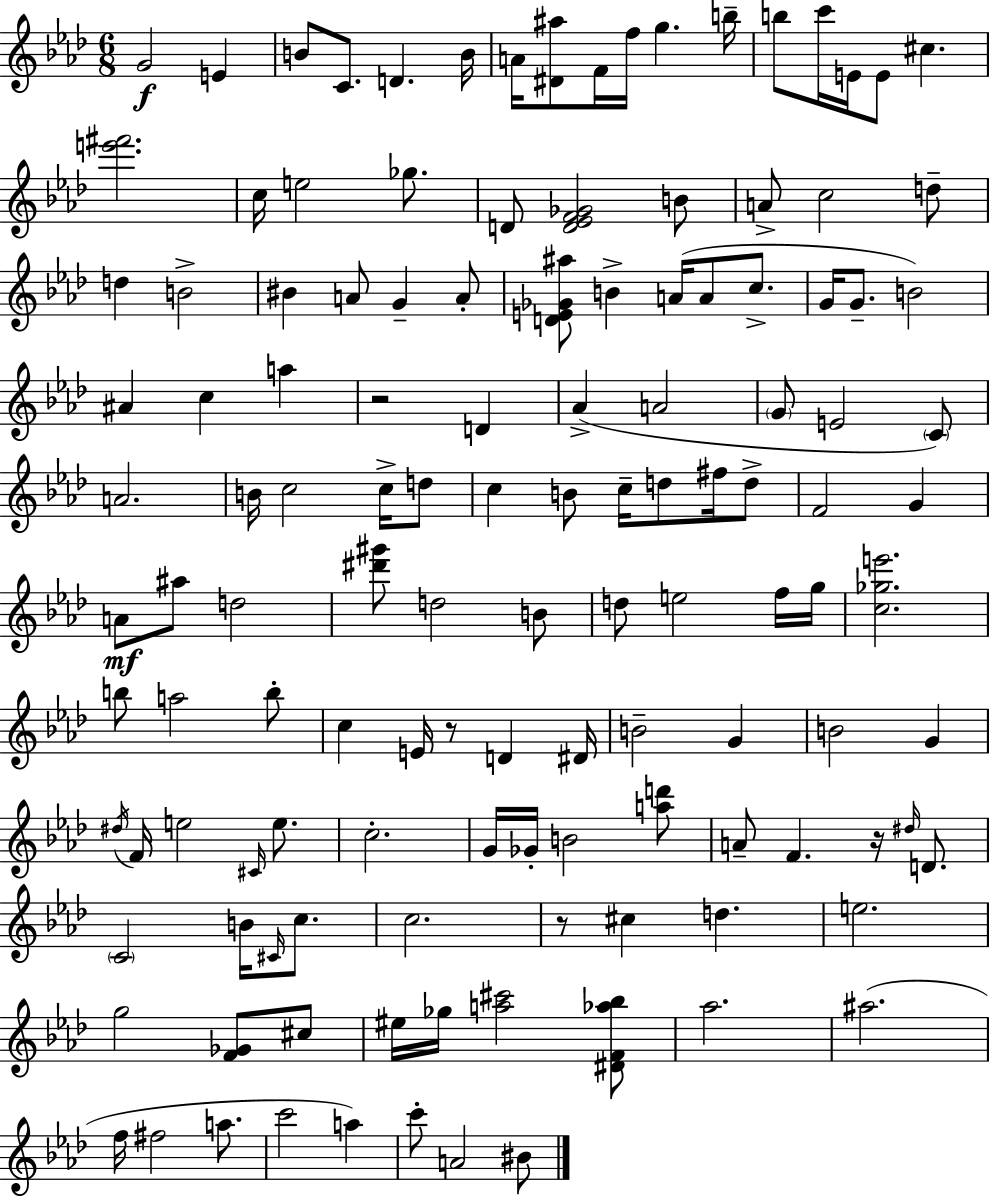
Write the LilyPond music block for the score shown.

{
  \clef treble
  \numericTimeSignature
  \time 6/8
  \key aes \major
  g'2\f e'4 | b'8 c'8. d'4. b'16 | a'16 <dis' ais''>8 f'16 f''16 g''4. b''16-- | b''8 c'''16 e'16 e'8 cis''4. | \break <e''' fis'''>2. | c''16 e''2 ges''8. | d'8 <d' ees' f' ges'>2 b'8 | a'8-> c''2 d''8-- | \break d''4 b'2-> | bis'4 a'8 g'4-- a'8-. | <d' e' ges' ais''>8 b'4-> a'16( a'8 c''8.-> | g'16 g'8.-- b'2) | \break ais'4 c''4 a''4 | r2 d'4 | aes'4->( a'2 | \parenthesize g'8 e'2 \parenthesize c'8) | \break a'2. | b'16 c''2 c''16-> d''8 | c''4 b'8 c''16-- d''8 fis''16 d''8-> | f'2 g'4 | \break a'8\mf ais''8 d''2 | <dis''' gis'''>8 d''2 b'8 | d''8 e''2 f''16 g''16 | <c'' ges'' e'''>2. | \break b''8 a''2 b''8-. | c''4 e'16 r8 d'4 dis'16 | b'2-- g'4 | b'2 g'4 | \break \acciaccatura { dis''16 } f'16 e''2 \grace { cis'16 } e''8. | c''2.-. | g'16 ges'16-. b'2 <a'' d'''>8 | a'8-- f'4. r16 \grace { dis''16 } d'8. | \break \parenthesize c'2 b'16 \grace { cis'16 } c''8. | c''2. | r8 cis''4 d''4. | e''2. | \break g''2 <f' ges'>8 cis''8 | eis''16 ges''16 <a'' cis'''>2 <dis' f' aes'' bes''>8 | aes''2. | ais''2.( | \break f''16 fis''2 a''8. | c'''2 a''4) | c'''8-. a'2 bis'8 | \bar "|."
}